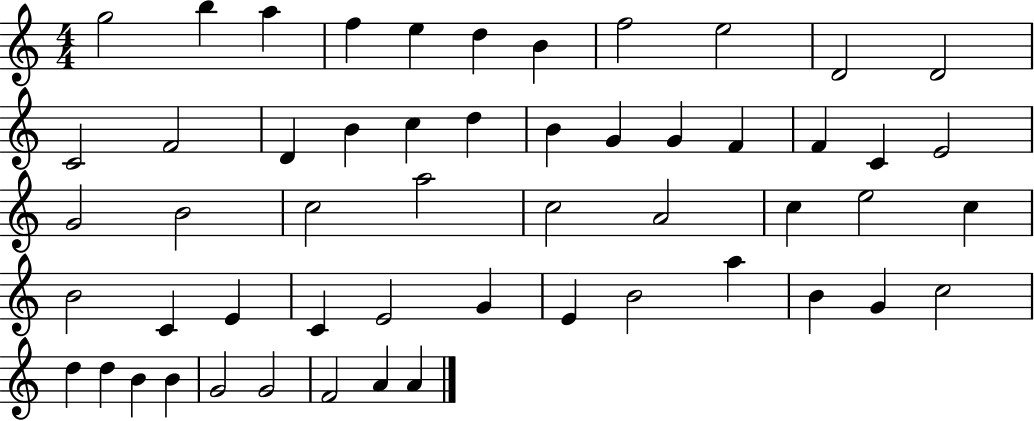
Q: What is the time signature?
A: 4/4